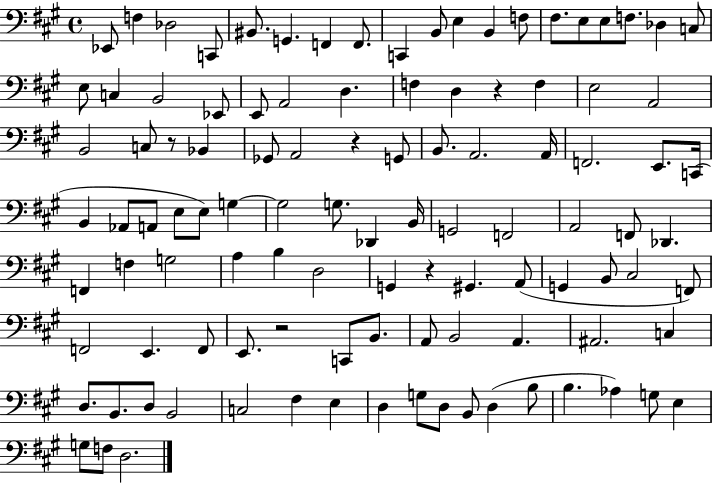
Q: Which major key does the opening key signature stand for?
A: A major